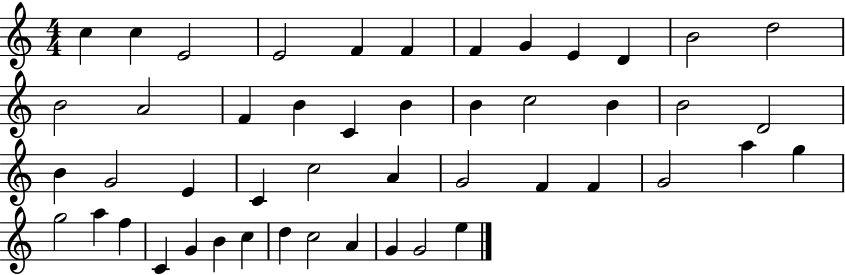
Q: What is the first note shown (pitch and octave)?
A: C5